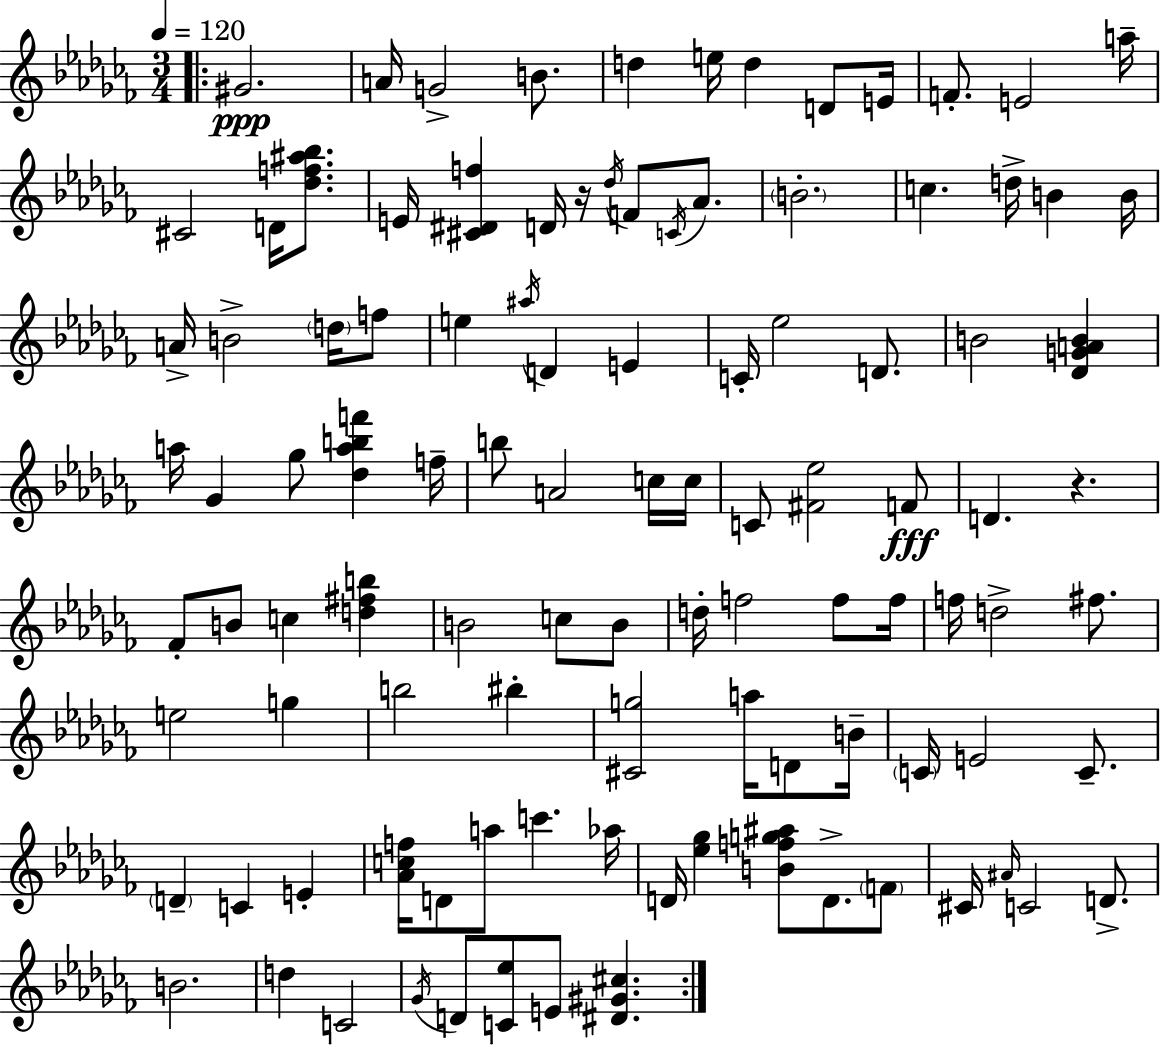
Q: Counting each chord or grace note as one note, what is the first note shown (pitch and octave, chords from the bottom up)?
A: G#4